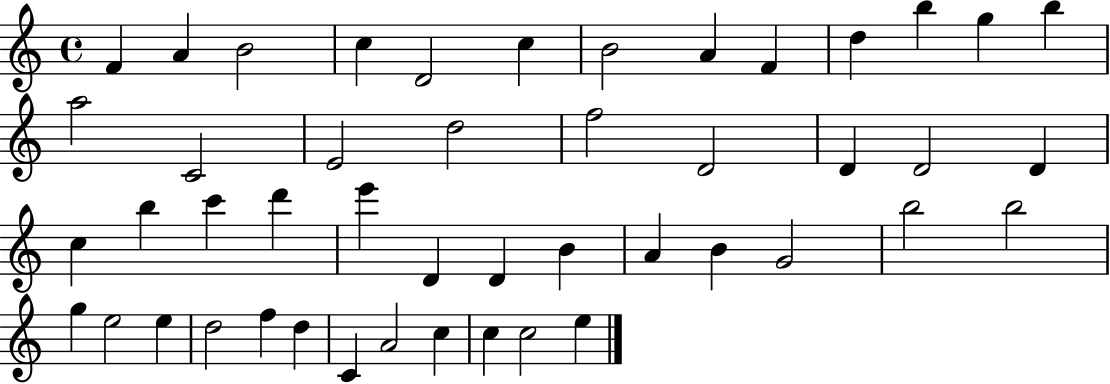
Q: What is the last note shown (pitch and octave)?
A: E5